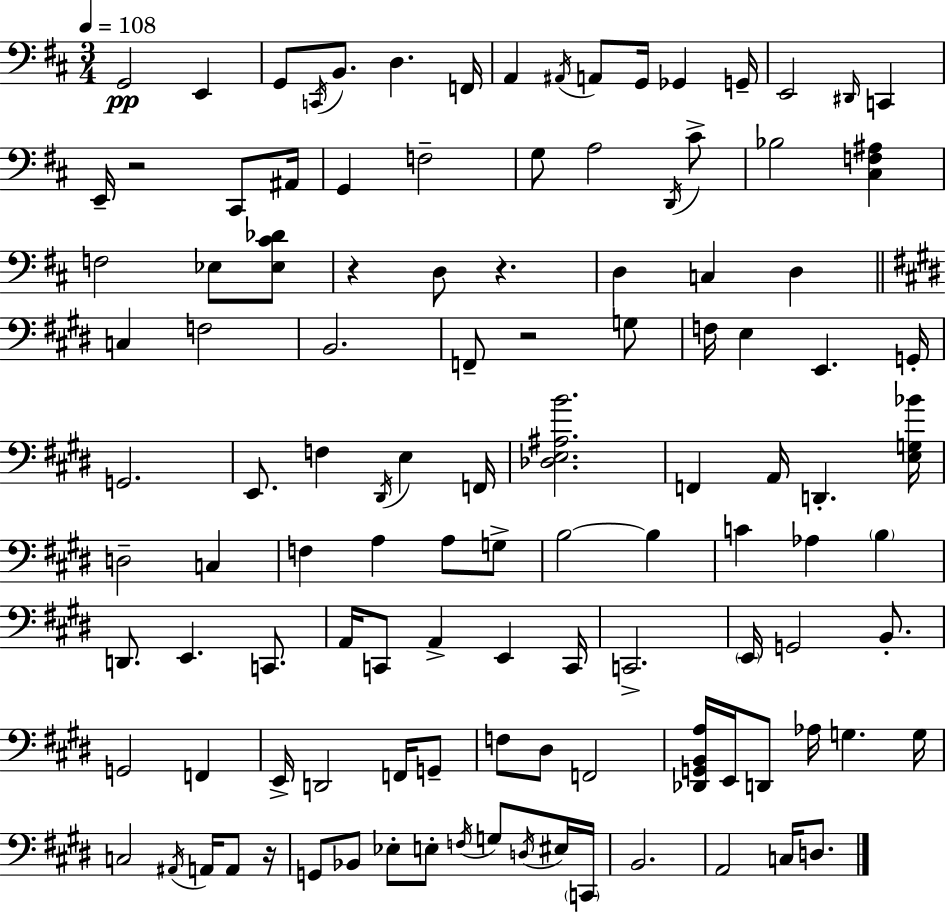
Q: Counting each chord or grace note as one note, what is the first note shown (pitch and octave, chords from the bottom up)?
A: G2